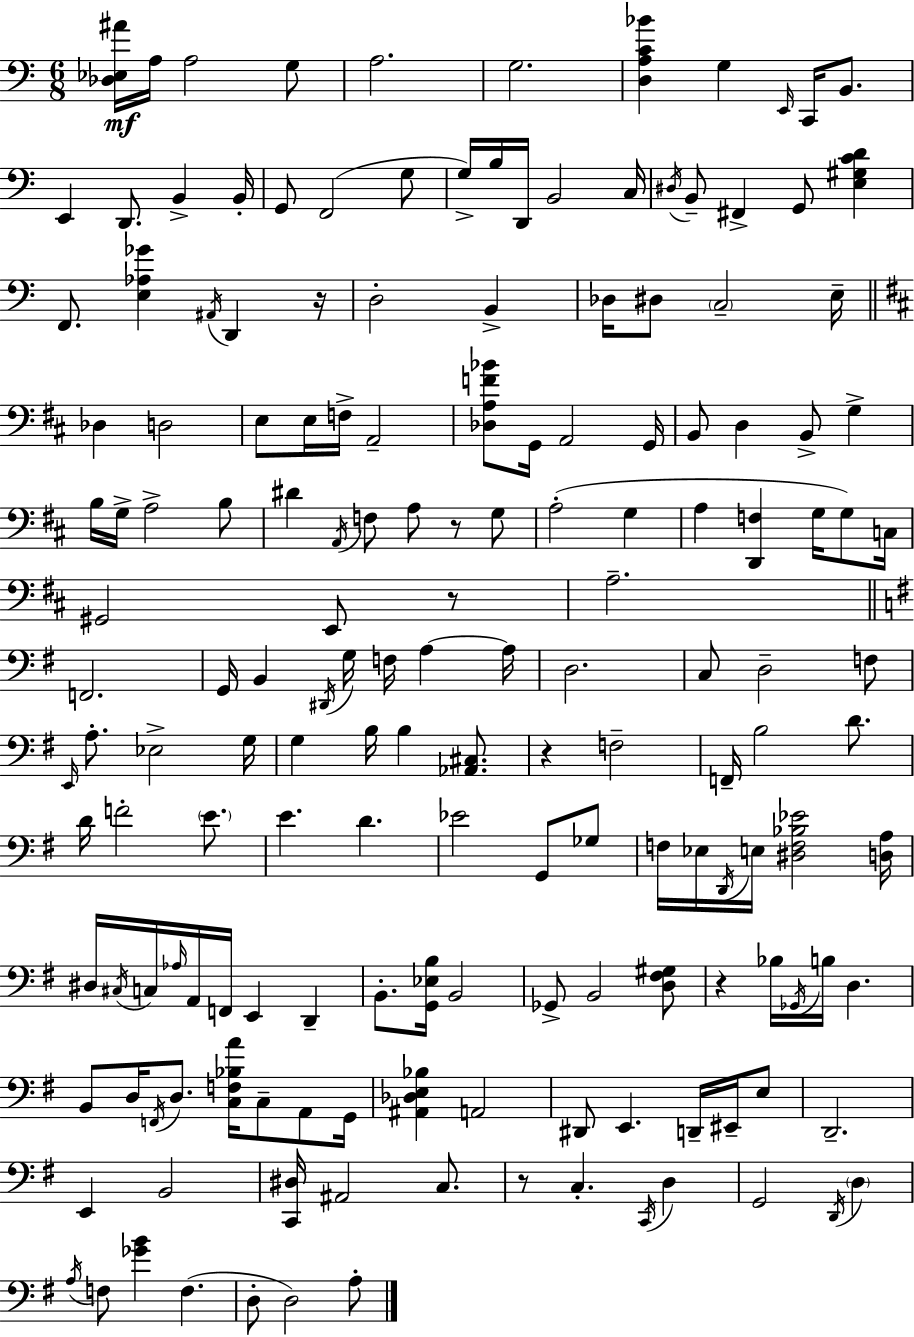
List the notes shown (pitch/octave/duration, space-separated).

[Db3,Eb3,A#4]/s A3/s A3/h G3/e A3/h. G3/h. [D3,A3,C4,Bb4]/q G3/q {E2/s} C2/s B2/e. E2/q D2/e. B2/q B2/s G2/e F2/h G3/e G3/s B3/s D2/s B2/h C3/s {D#3/s} B2/e F#2/q G2/e [E3,G#3,C4,D4]/q F2/e. [E3,Ab3,Gb4]/q {A#2/s} D2/q R/s D3/h B2/q Db3/s D#3/e C3/h E3/s Db3/q D3/h E3/e E3/s F3/s A2/h [Db3,A3,F4,Bb4]/e G2/s A2/h G2/s B2/e D3/q B2/e G3/q B3/s G3/s A3/h B3/e D#4/q {A2/s} F3/e A3/e R/e G3/e A3/h G3/q A3/q [D2,F3]/q G3/s G3/e C3/s G#2/h E2/e R/e A3/h. F2/h. G2/s B2/q {D#2/s} G3/s F3/s A3/q A3/s D3/h. C3/e D3/h F3/e {E2/s} A3/e. Eb3/h G3/s G3/q B3/s B3/q [Ab2,C#3]/e. R/q F3/h F2/s B3/h D4/e. D4/s F4/h E4/e. E4/q. D4/q. Eb4/h G2/e Gb3/e F3/s Eb3/s {D2/s} E3/s [D#3,F3,Bb3,Eb4]/h [D3,A3]/s D#3/s {C#3/s} C3/s {Ab3/s} A2/s F2/s E2/q D2/q B2/e. [G2,Eb3,B3]/s B2/h Gb2/e B2/h [D3,F#3,G#3]/e R/q Bb3/s {Gb2/s} B3/s D3/q. B2/e D3/s {F2/s} D3/e. [C3,F3,Bb3,A4]/s C3/e A2/e G2/s [A#2,Db3,E3,Bb3]/q A2/h D#2/e E2/q. D2/s E#2/s E3/e D2/h. E2/q B2/h [C2,D#3]/s A#2/h C3/e. R/e C3/q. {C2/s} D3/q G2/h {D2/s} D3/q {A3/s} F3/e [Gb4,B4]/q F3/q. D3/e D3/h A3/e